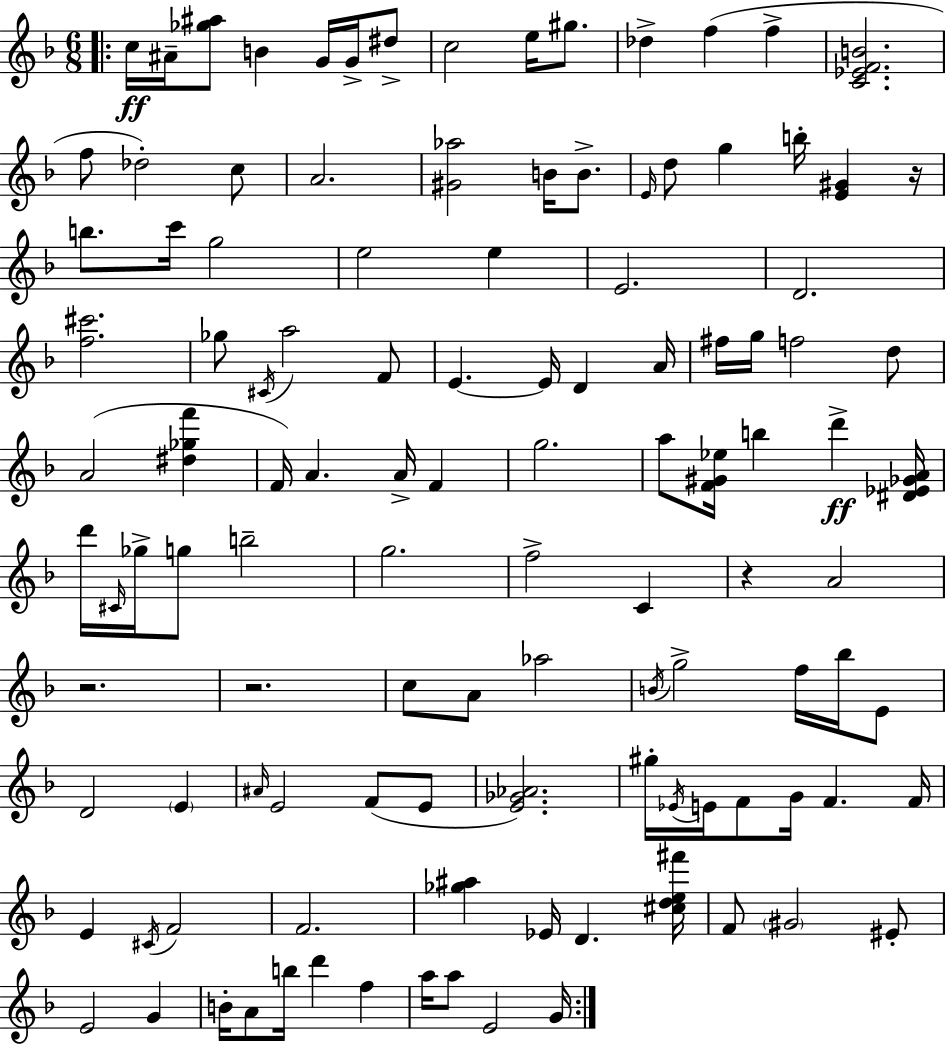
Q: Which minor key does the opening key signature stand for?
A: D minor